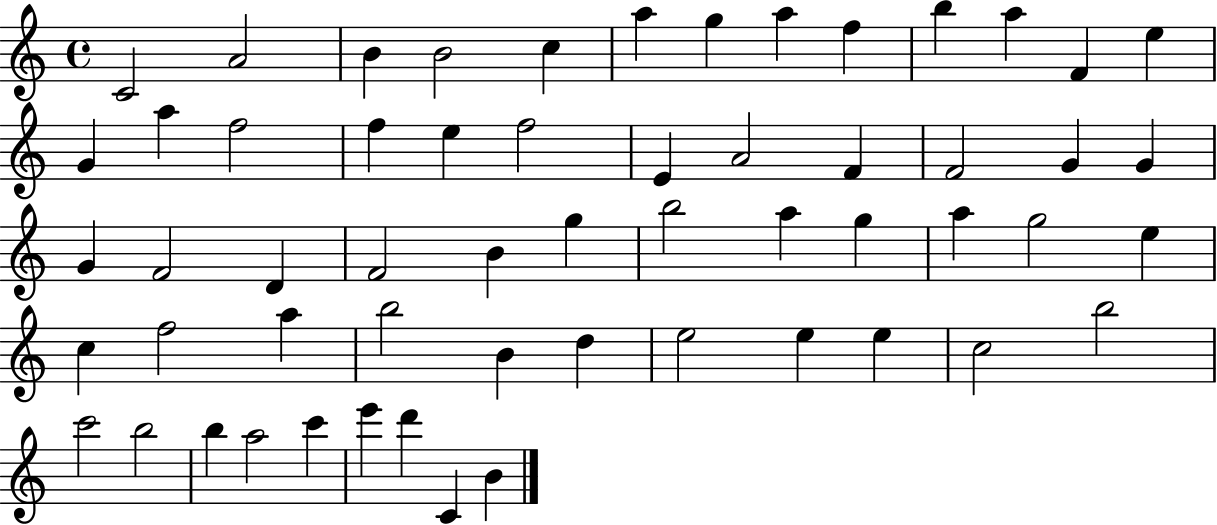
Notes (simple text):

C4/h A4/h B4/q B4/h C5/q A5/q G5/q A5/q F5/q B5/q A5/q F4/q E5/q G4/q A5/q F5/h F5/q E5/q F5/h E4/q A4/h F4/q F4/h G4/q G4/q G4/q F4/h D4/q F4/h B4/q G5/q B5/h A5/q G5/q A5/q G5/h E5/q C5/q F5/h A5/q B5/h B4/q D5/q E5/h E5/q E5/q C5/h B5/h C6/h B5/h B5/q A5/h C6/q E6/q D6/q C4/q B4/q